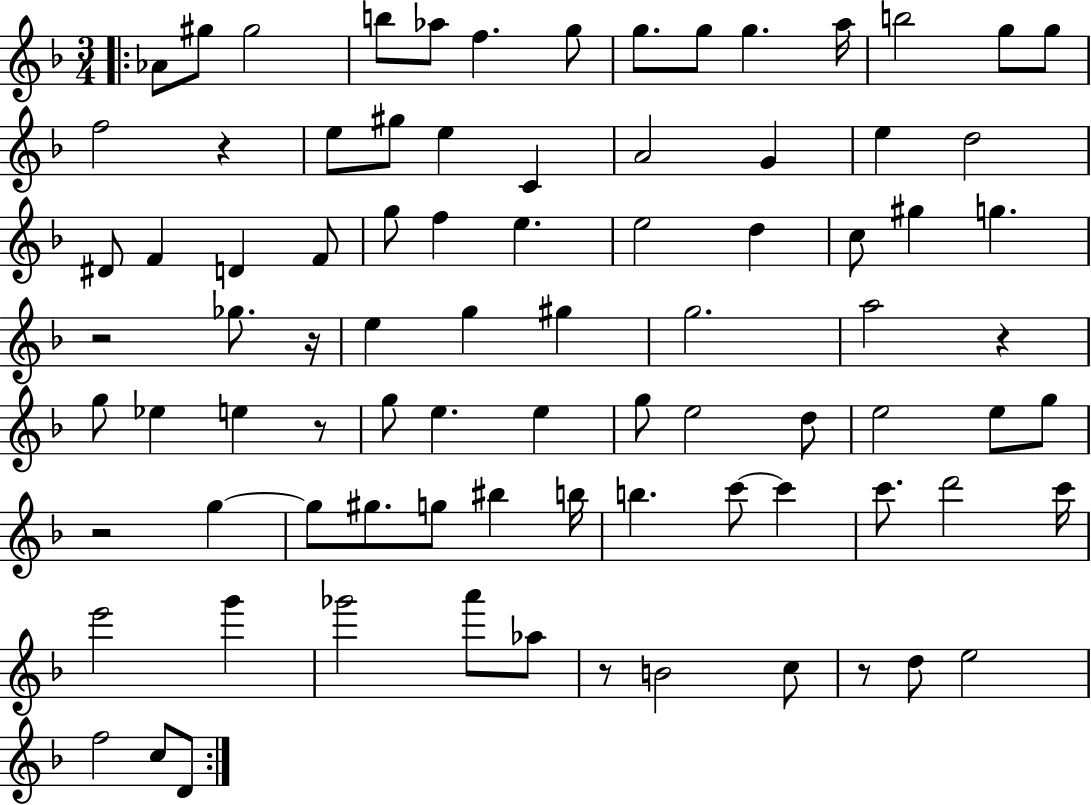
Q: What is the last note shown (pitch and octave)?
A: D4